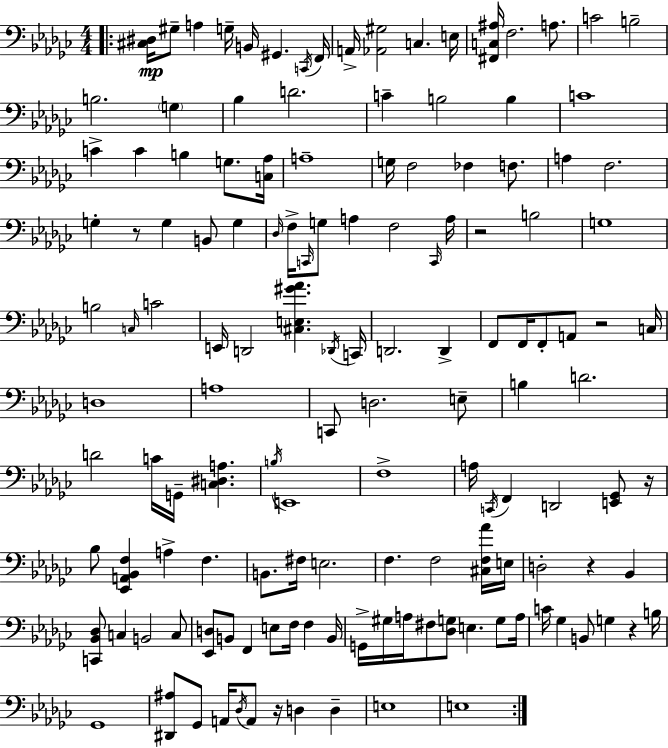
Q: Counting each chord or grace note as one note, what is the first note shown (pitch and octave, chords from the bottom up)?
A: [C#3,D#3]